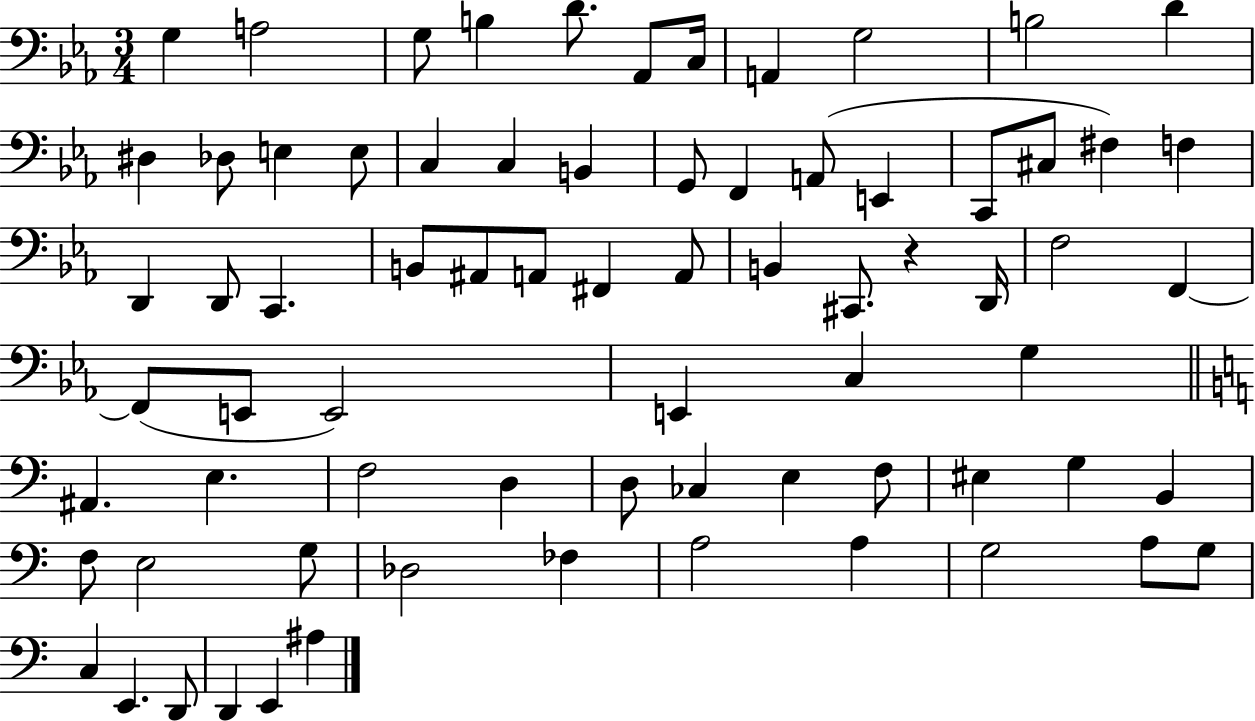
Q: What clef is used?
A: bass